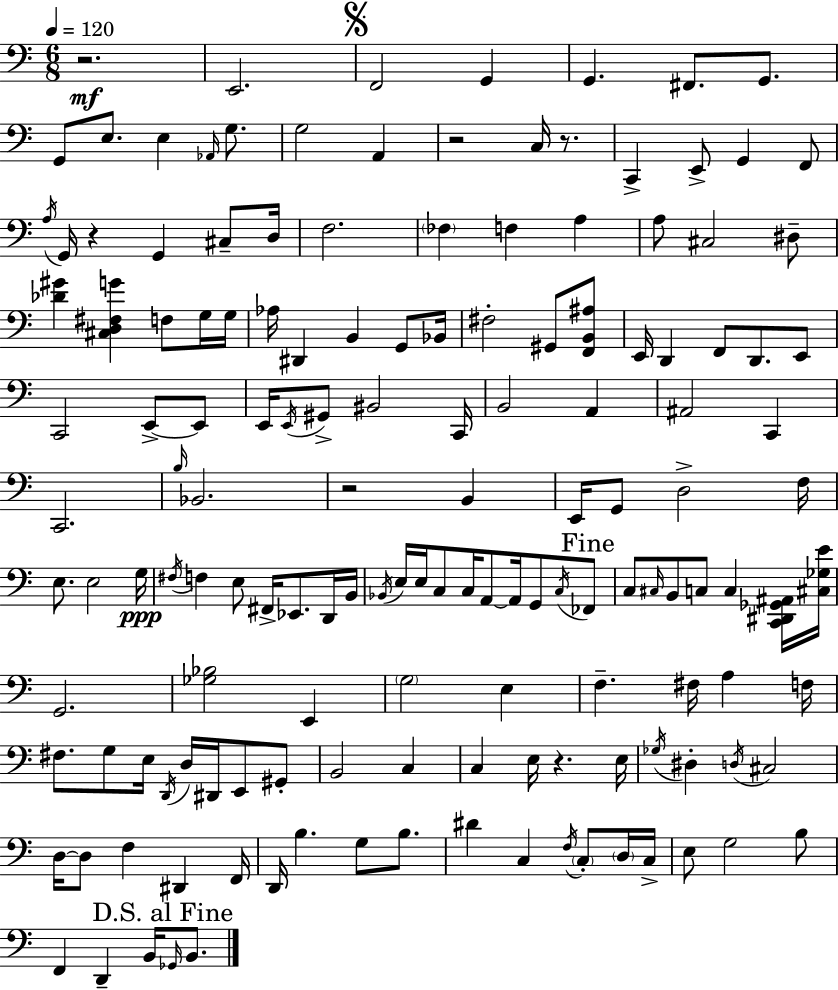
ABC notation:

X:1
T:
M:6/8
L:1/8
Q:1/4=120
K:C clef=bass
!mf!z6 | E,,6 !segno!| F,,4 G,,2 | G,,3 ^F,,3/2 G,,3/2 |
G,, E,3/2 E,2 {_A,,/2} G,3/2 | G,4 A,,2 | z4 C,/2 z3/2 | !accent!C,,2 !accent!E,, G,,2 F,, |
{/A,/2} G,,/2 z2 G,,2 !tenuto!^C, D,/2 | F,6 | _F,2 =F,2 A,2 | A, ^C,4 !tenuto!^D, |
[_D^G]2 [^C,=D,^F,=G]2 =F, =G,/2 =G,/2 | _A,/2 ^D,,2 B,,2 G,, _B,,/2 | .^F,4 ^G,, [=F,,B,,^A,] | E,,/2 D,,2 F,, D,,3/2 E,, |
C,,4 !accent!E,,- E,, | E,,/2 {/E,,/2} !accent!^G,, ^B,,4 C,,/2 | B,,4 A,,2 | ^A,,4 C,,2 |
C,,6 | {B,/2} _B,,6 | z4 B,,2 | E,,/2 G,, !accent!D,4 F,/2 |
E,3/2 E,4 !ppp!G,/2 | {/^F,/2} =F,2 E, !accent!^F,,/2 _E,,3/2 D,,/2 B,,/2 | {/_B,,/2} E,/2 E,/2 C, C,/2 A,,- A,,/2 G,, {/C,/2} _F,, "^Fine"| C, {^C,/2} B,, =C, =C,2 [=C,,^D,,_G,,^A,,]/2 [^C,_G,E]/2 |
G,,6 | [_G,_B,]4 E,,2 | G,4 E,2 | !tenuto!F,3 ^F,/2 A,2 =F,/2 |
^F,3/2 G, E,/2 {/D,,/2} D,/2 ^D,,/2 E,, .^G,, | B,,4 C,2 | C,2 E,/2 z3 E,/2 | {/_G,/2} .^D,2 {/=D,/2} ^C,4 |
D,/2- D, F,2 ^D,,2 F,,/2 | D,,/2 B,3 G, B,3/2 | ^D2 C,2 {/F,/2} .C, =D,/2 !accent!C,/2 | E, G,4 B, |
F,,2 !tenuto!D,,2 B,,/2 {_G,,/2} B,,3/2 "^D.S. al Fine"|]